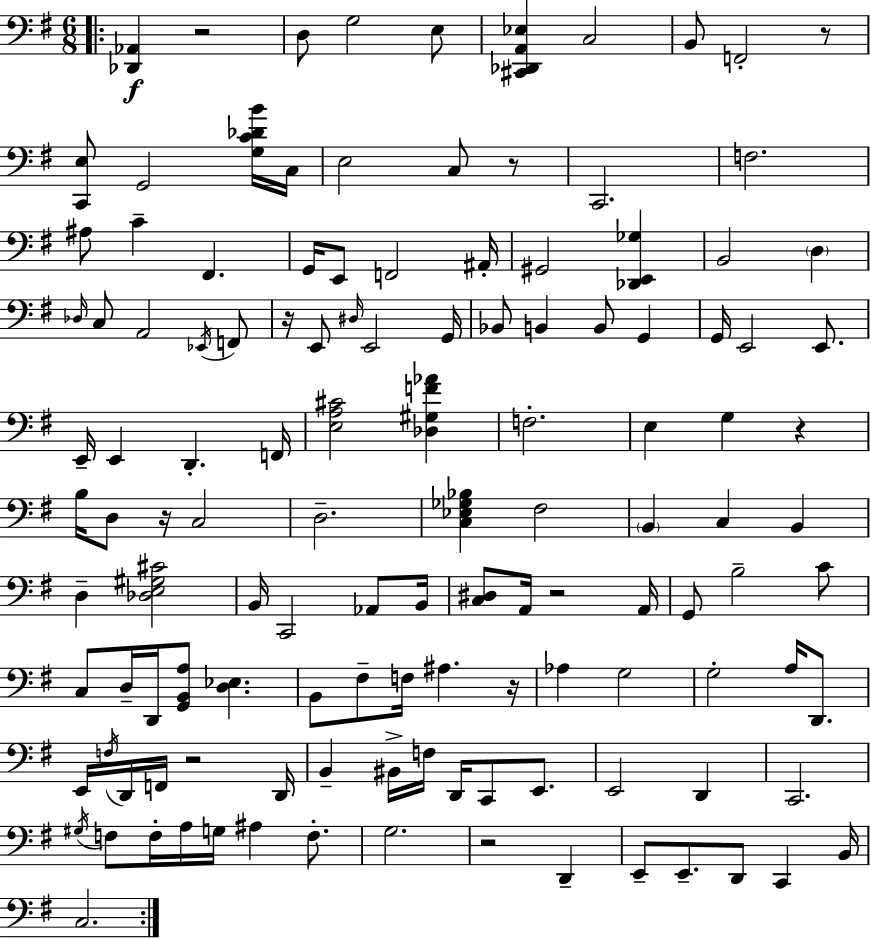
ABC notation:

X:1
T:
M:6/8
L:1/8
K:Em clef=bass
|: !f![_D,,_A,,]2 z4 | D, G,4 E, | [^C,,_D,,A,,_E,]2 =C,4 | B,, .=F,,4 z |
[C,,E,] G,,4 [G,C_DB]/2 C,/2 | E,4 C, z | C,,6 | =F,6 |
^A, !tenuto!C2 F,,3 | G,,/2 E,, =F,,4 .^A,,/2 | ^G,,4 [_D,,E,,_G,]2 | B,,4 D,2 |
{_D,/2} C, A,,4 {/_E,,/2} =F,, | z/2 E,, {^D,/2} E,,4 G,,/2 | _B,, =B,,2 =B,, G,,2 | G,,/2 E,,4 E,,3/2 |
!tenuto!E,,/2 E,,2 .D,,3 =F,,/2 | [E,A,^C]4 [_D,^G,=F_A]2 | .=F,6 | E,2 G,2 z2 |
B,/2 D, z/2 C,4 | !tenuto!D,6 | [C,_E,_G,_B,]2 F,4 | B,,2 C,2 B,,2 |
!tenuto!D,2 [_D,E,^G,^C]4 | B,,/2 C,,4 _A,, B,,/2 | [C,^D,] A,,/2 z4 A,,/2 | G,, !tenuto!B,4 C |
C, !tenuto!D,/2 D,,/2 [G,,B,,A,] [D,_E,]3 | B,, !tenuto!F, =F,/2 ^A,3 z/2 | _A,2 G,4 | .G,4 A,/2 D,,3/2 |
E,,/2 {/=F,/2} D,,/2 =F,,/2 z4 D,,/2 | !tenuto!B,,2 !accent!^B,,/2 =F,/2 D,,/2 C,, E,,3/2 | E,,4 D,,2 | C,,6 |
{/^G,/2} =F, .=F,/2 A,/2 =G,/2 ^A,2 .=F,3/2 | G,6 | z4 !tenuto!D,,2 | !tenuto!E,, !tenuto!E,,3/2 D,, C,,2 B,,/2 |
C,6 :|